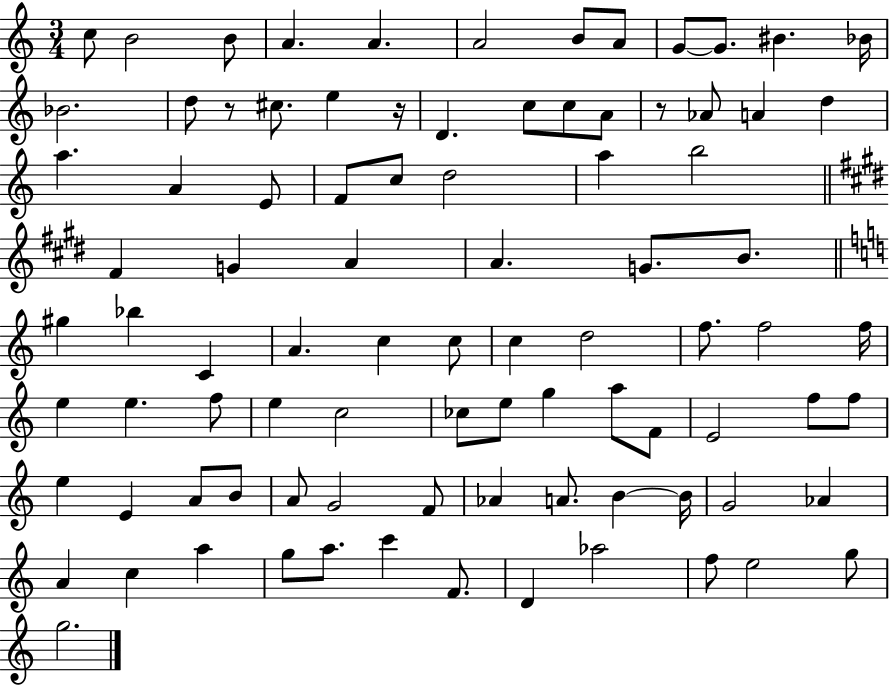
C5/e B4/h B4/e A4/q. A4/q. A4/h B4/e A4/e G4/e G4/e. B#4/q. Bb4/s Bb4/h. D5/e R/e C#5/e. E5/q R/s D4/q. C5/e C5/e A4/e R/e Ab4/e A4/q D5/q A5/q. A4/q E4/e F4/e C5/e D5/h A5/q B5/h F#4/q G4/q A4/q A4/q. G4/e. B4/e. G#5/q Bb5/q C4/q A4/q. C5/q C5/e C5/q D5/h F5/e. F5/h F5/s E5/q E5/q. F5/e E5/q C5/h Cb5/e E5/e G5/q A5/e F4/e E4/h F5/e F5/e E5/q E4/q A4/e B4/e A4/e G4/h F4/e Ab4/q A4/e. B4/q B4/s G4/h Ab4/q A4/q C5/q A5/q G5/e A5/e. C6/q F4/e. D4/q Ab5/h F5/e E5/h G5/e G5/h.